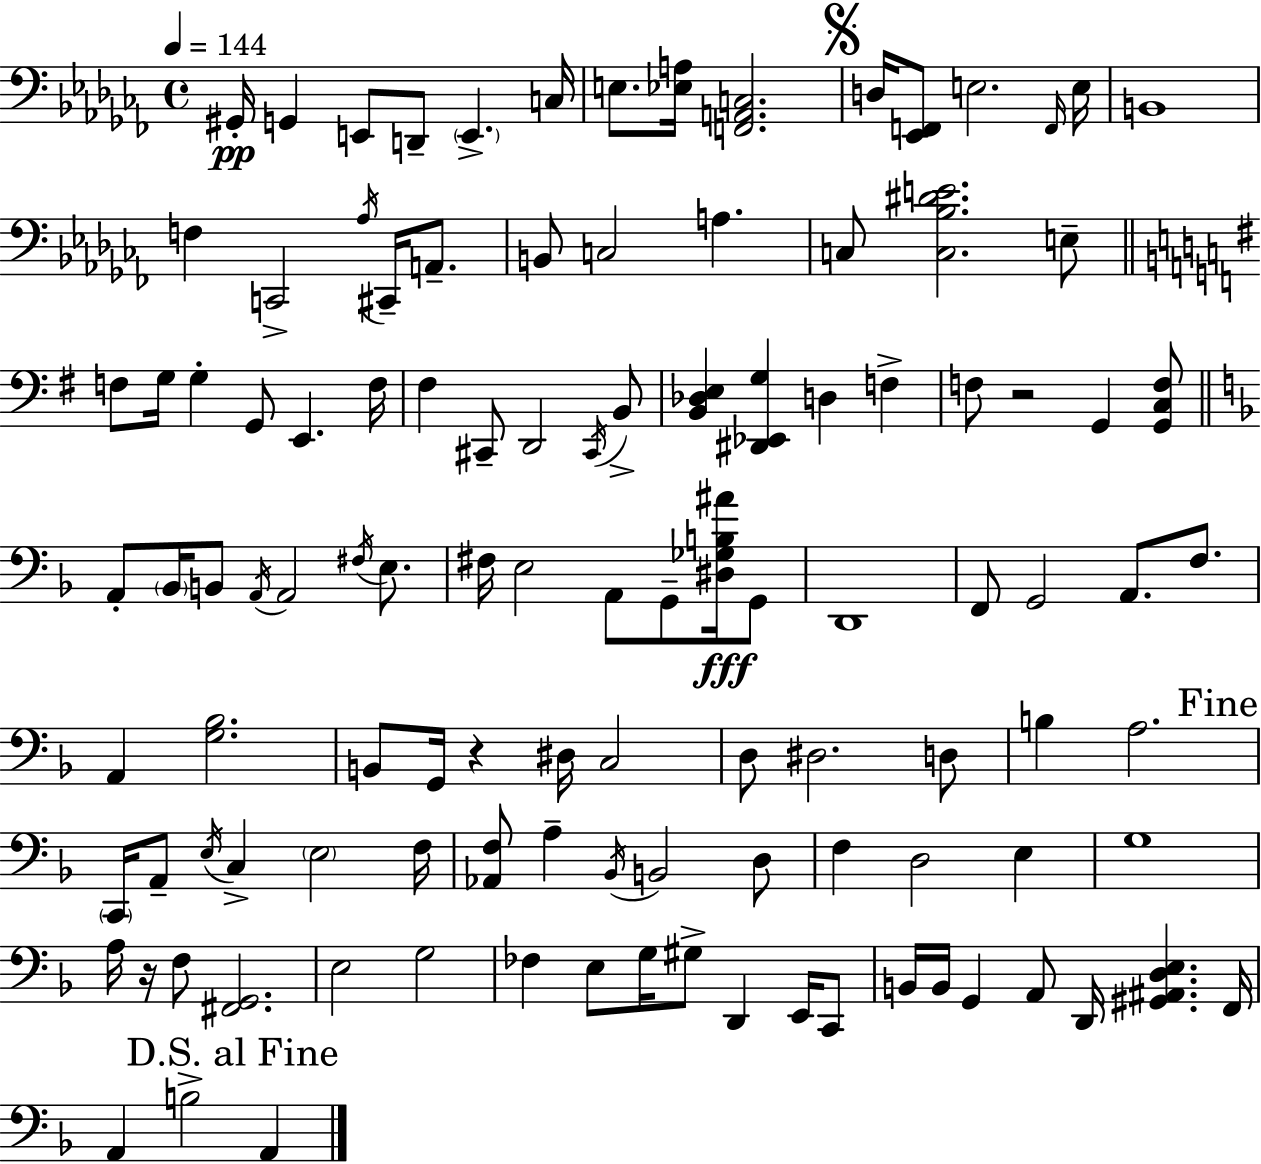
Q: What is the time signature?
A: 4/4